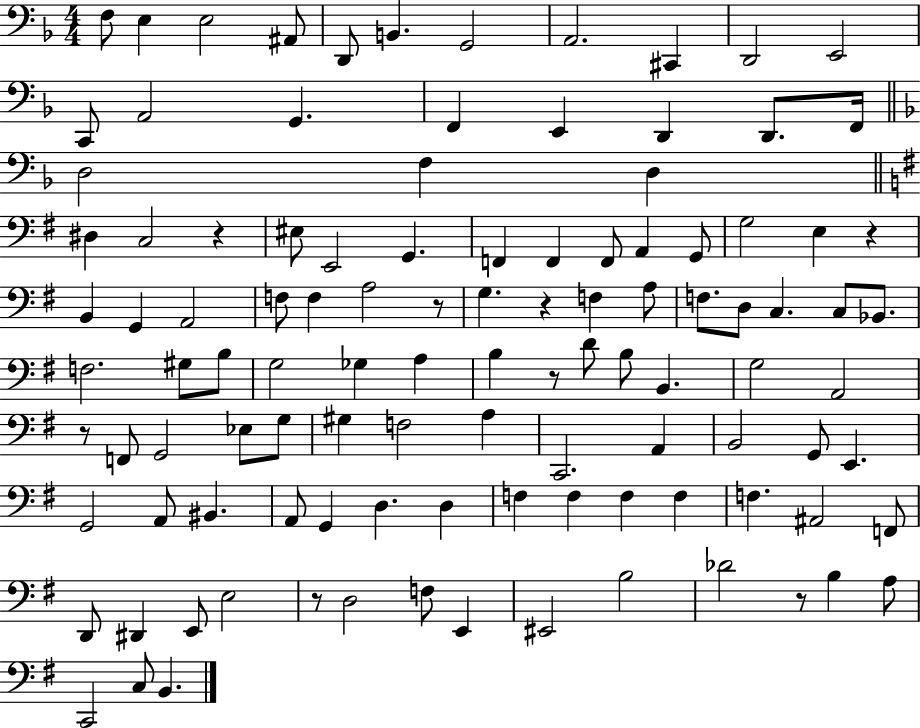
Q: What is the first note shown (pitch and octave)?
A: F3